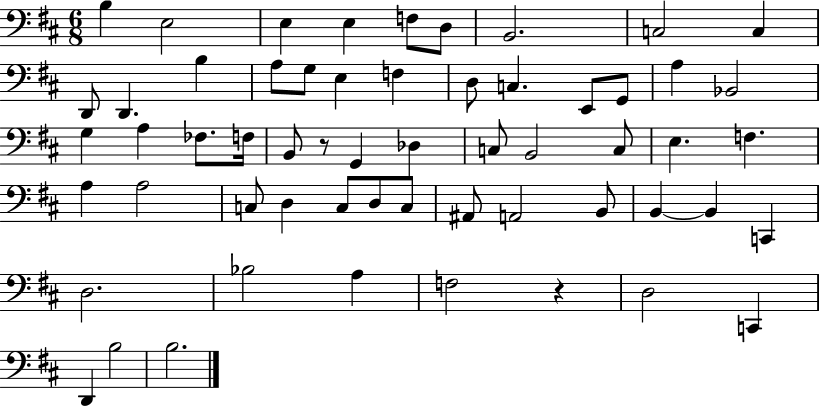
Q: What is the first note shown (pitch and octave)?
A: B3